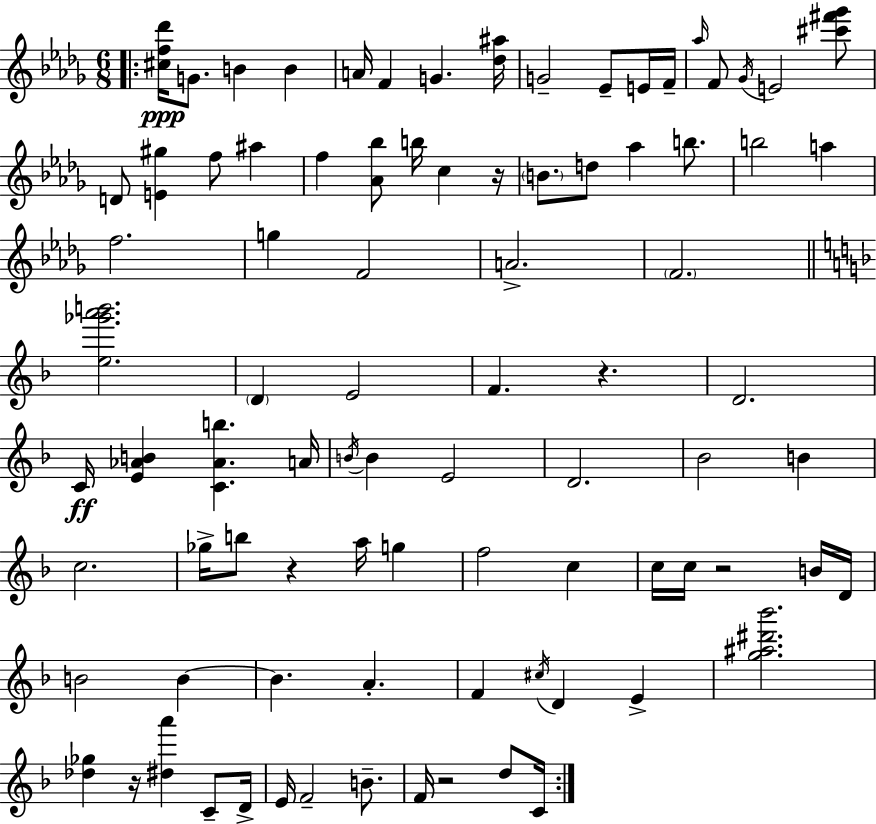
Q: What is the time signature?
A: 6/8